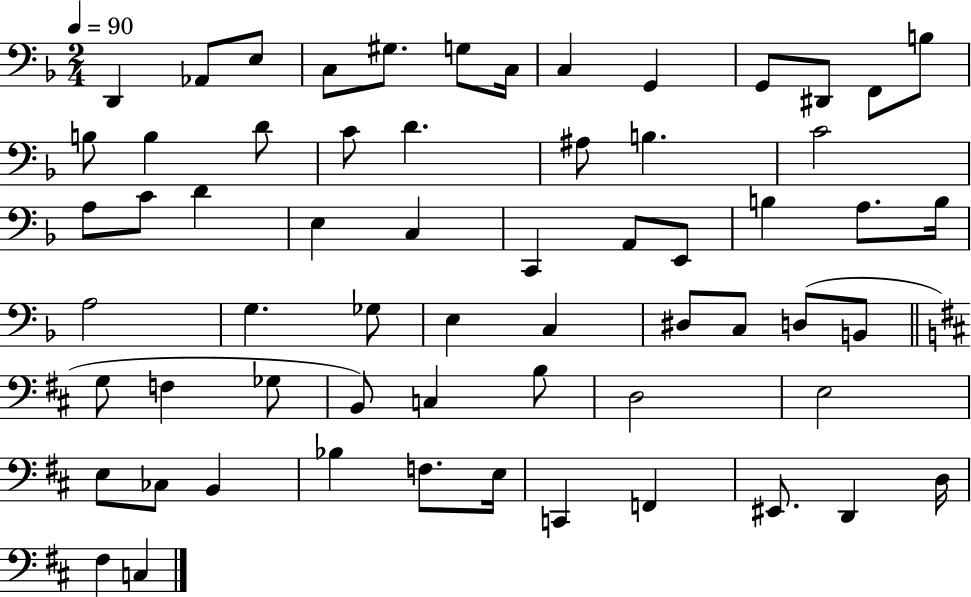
D2/q Ab2/e E3/e C3/e G#3/e. G3/e C3/s C3/q G2/q G2/e D#2/e F2/e B3/e B3/e B3/q D4/e C4/e D4/q. A#3/e B3/q. C4/h A3/e C4/e D4/q E3/q C3/q C2/q A2/e E2/e B3/q A3/e. B3/s A3/h G3/q. Gb3/e E3/q C3/q D#3/e C3/e D3/e B2/e G3/e F3/q Gb3/e B2/e C3/q B3/e D3/h E3/h E3/e Cb3/e B2/q Bb3/q F3/e. E3/s C2/q F2/q E#2/e. D2/q D3/s F#3/q C3/q